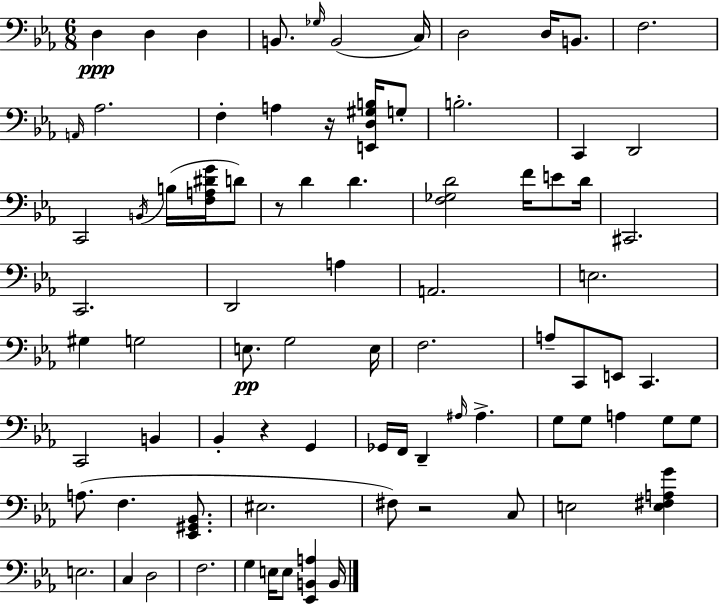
X:1
T:
M:6/8
L:1/8
K:Eb clef=bass
!ppp!D,2 D,2 D,2 | =B,,3/2 {_G,/2} (=B,,4 C,/2) | D,4 D,/2 =B,,3/2 | F,6 |
{=A,,/2} _A,6 | .F,2 =A,2 z/2 [=E,,D,^G,=B,]/2 .=G, | .=B,6 | C,,2 D,,4 |
C,,4 {/=B,,/2} (=B,/2 [F,=A,^DG]/2 =D) | z D2 D3 | [F,_G,D]4 F/2 =E D/2 | ^C,,6 |
C,,6 | D,,4 =A,2 | =A,,6 | =E,6 |
^G,2 =G,4 | !pp!=E,3/2 G,4 =E,/2 | F,6 | !tenuto!=A, C,, =E,, C,,3 |
C,,4 =B,,2 | .B,,2 z2 G,,2 | _G,,/2 F,,/2 !tenuto!D,,2 {^A,/2} !accent!^A,3 | G, G, =A,2 G, G, |
(=A,3/2 F,3 [E,,^G,,B,,]3/2 | ^E,6 | ^F,) z4 C, | =E,4 [=E,^F,=A,G]2 |
=E,6 | C,2 D,4 | F,6 | G,2 =E,/2 =E, [_E,,=B,,=A,]2 =B,,/2 |]